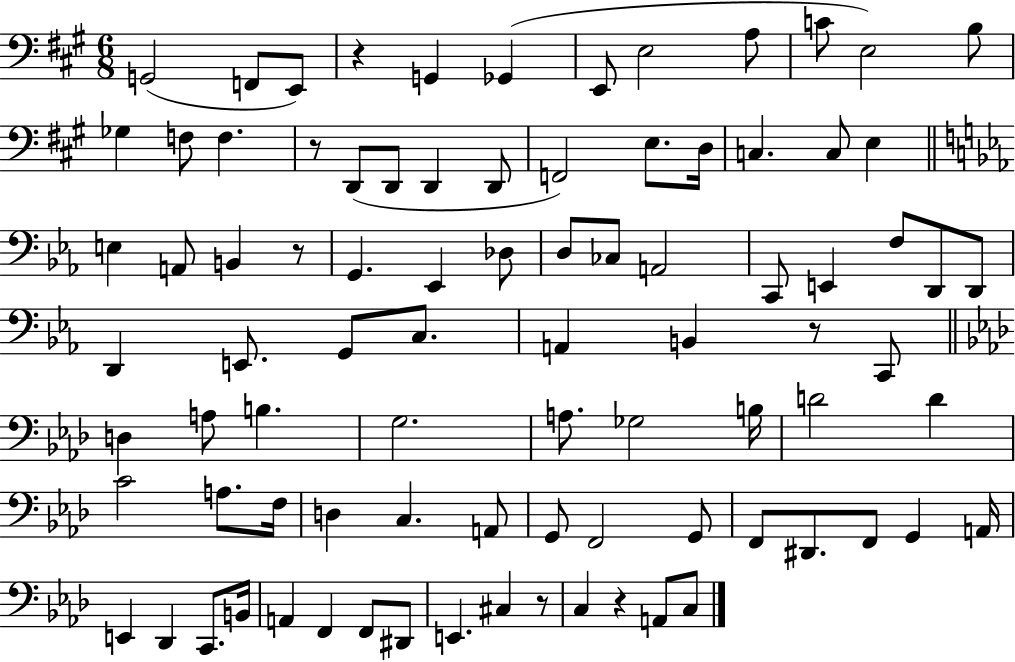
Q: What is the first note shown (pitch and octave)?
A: G2